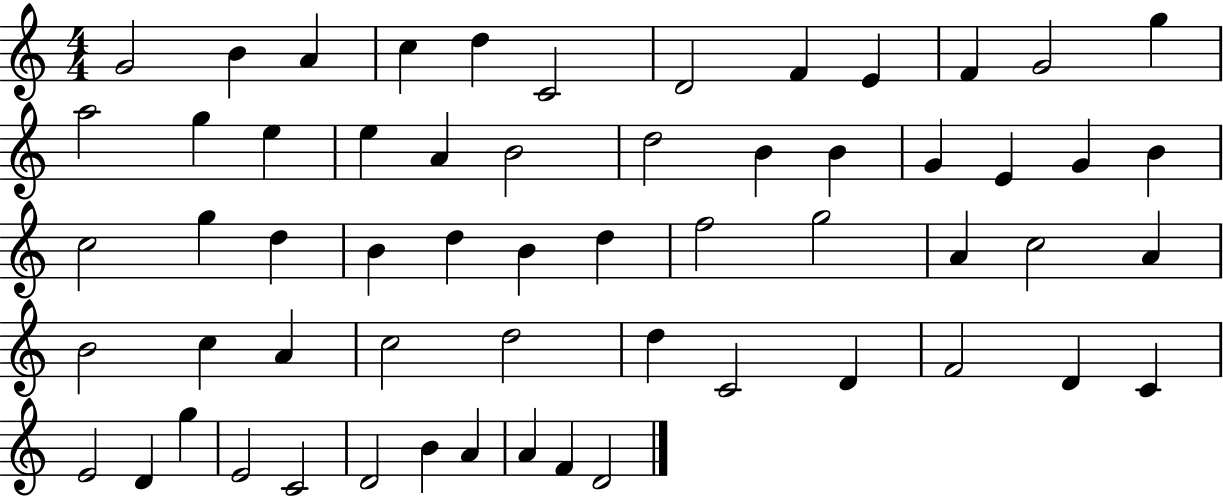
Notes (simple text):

G4/h B4/q A4/q C5/q D5/q C4/h D4/h F4/q E4/q F4/q G4/h G5/q A5/h G5/q E5/q E5/q A4/q B4/h D5/h B4/q B4/q G4/q E4/q G4/q B4/q C5/h G5/q D5/q B4/q D5/q B4/q D5/q F5/h G5/h A4/q C5/h A4/q B4/h C5/q A4/q C5/h D5/h D5/q C4/h D4/q F4/h D4/q C4/q E4/h D4/q G5/q E4/h C4/h D4/h B4/q A4/q A4/q F4/q D4/h